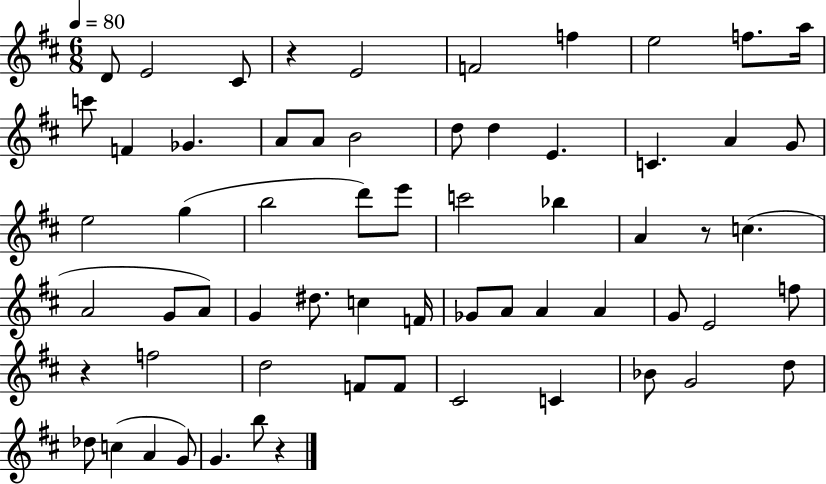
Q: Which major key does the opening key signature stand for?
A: D major